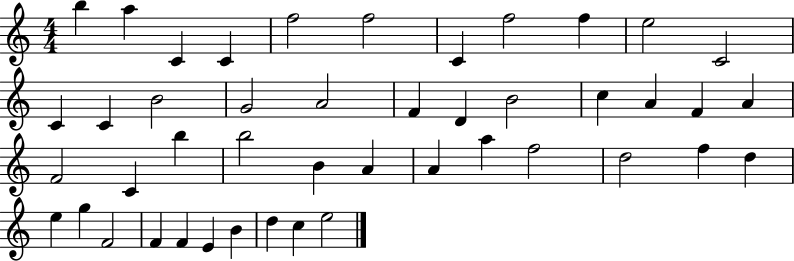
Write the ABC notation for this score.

X:1
T:
M:4/4
L:1/8
K:C
b2 a2 C2 C2 | f4 f4 | C2 f4 f2 | e4 C4 |
C2 C2 B4 | G4 A4 | F2 D2 B4 | c2 A2 F2 A2 |
F4 C2 b2 | b4 B2 A2 | A2 a2 f4 | d4 f2 d2 |
e2 g2 F4 | F2 F2 E2 B2 | d2 c2 e4 |]